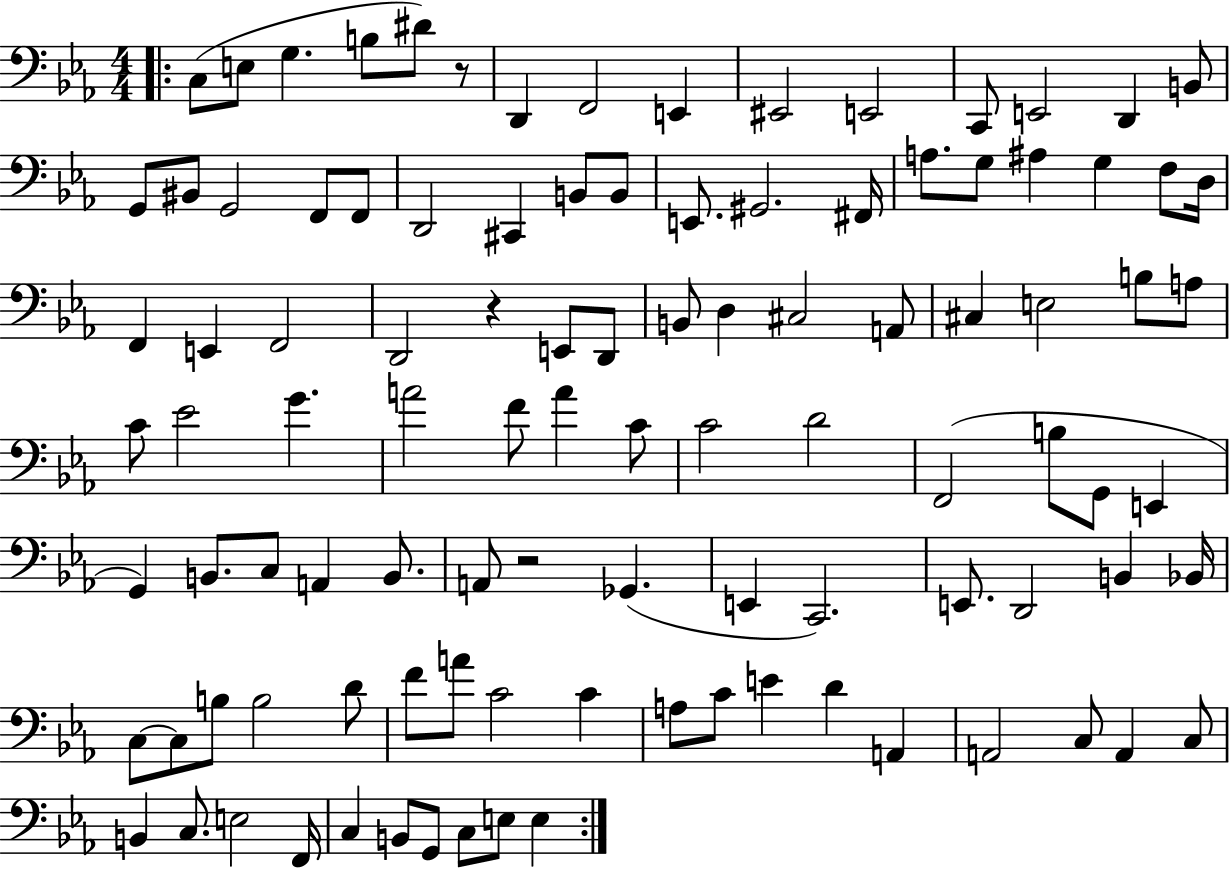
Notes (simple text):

C3/e E3/e G3/q. B3/e D#4/e R/e D2/q F2/h E2/q E#2/h E2/h C2/e E2/h D2/q B2/e G2/e B#2/e G2/h F2/e F2/e D2/h C#2/q B2/e B2/e E2/e. G#2/h. F#2/s A3/e. G3/e A#3/q G3/q F3/e D3/s F2/q E2/q F2/h D2/h R/q E2/e D2/e B2/e D3/q C#3/h A2/e C#3/q E3/h B3/e A3/e C4/e Eb4/h G4/q. A4/h F4/e A4/q C4/e C4/h D4/h F2/h B3/e G2/e E2/q G2/q B2/e. C3/e A2/q B2/e. A2/e R/h Gb2/q. E2/q C2/h. E2/e. D2/h B2/q Bb2/s C3/e C3/e B3/e B3/h D4/e F4/e A4/e C4/h C4/q A3/e C4/e E4/q D4/q A2/q A2/h C3/e A2/q C3/e B2/q C3/e. E3/h F2/s C3/q B2/e G2/e C3/e E3/e E3/q